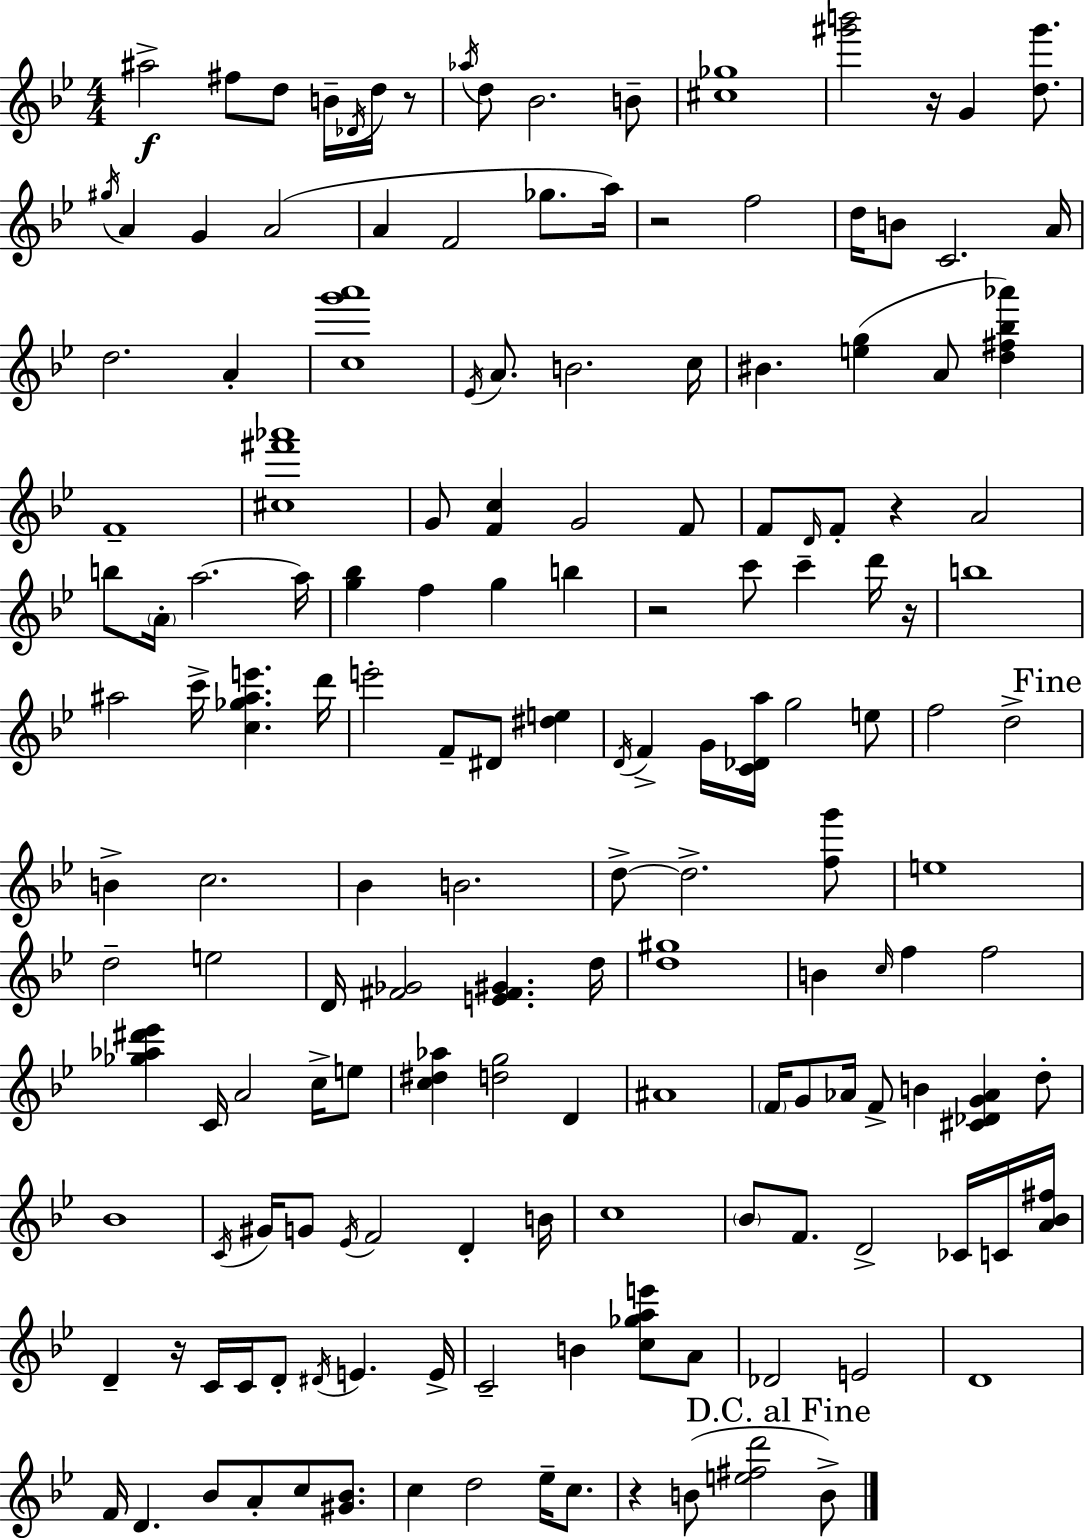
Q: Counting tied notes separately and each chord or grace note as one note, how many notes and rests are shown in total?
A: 161